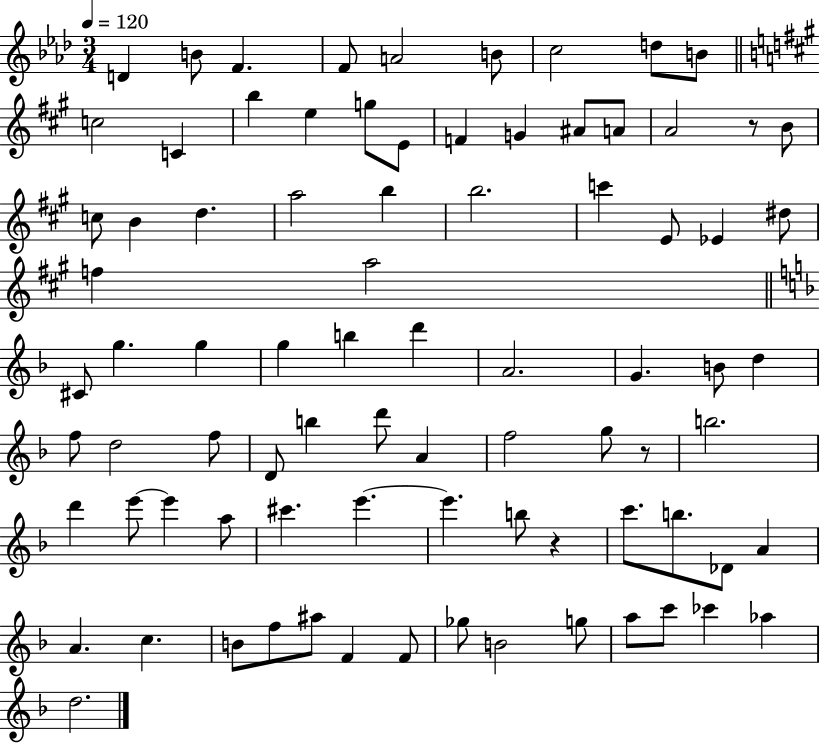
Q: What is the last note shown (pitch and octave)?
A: D5